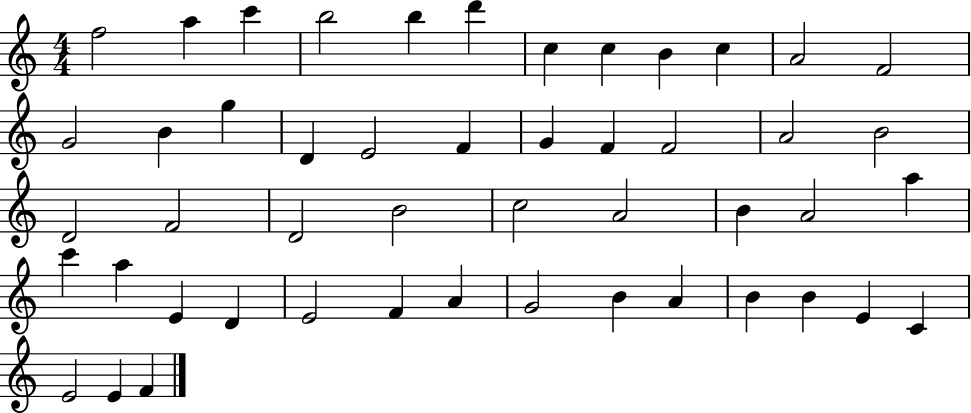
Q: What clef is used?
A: treble